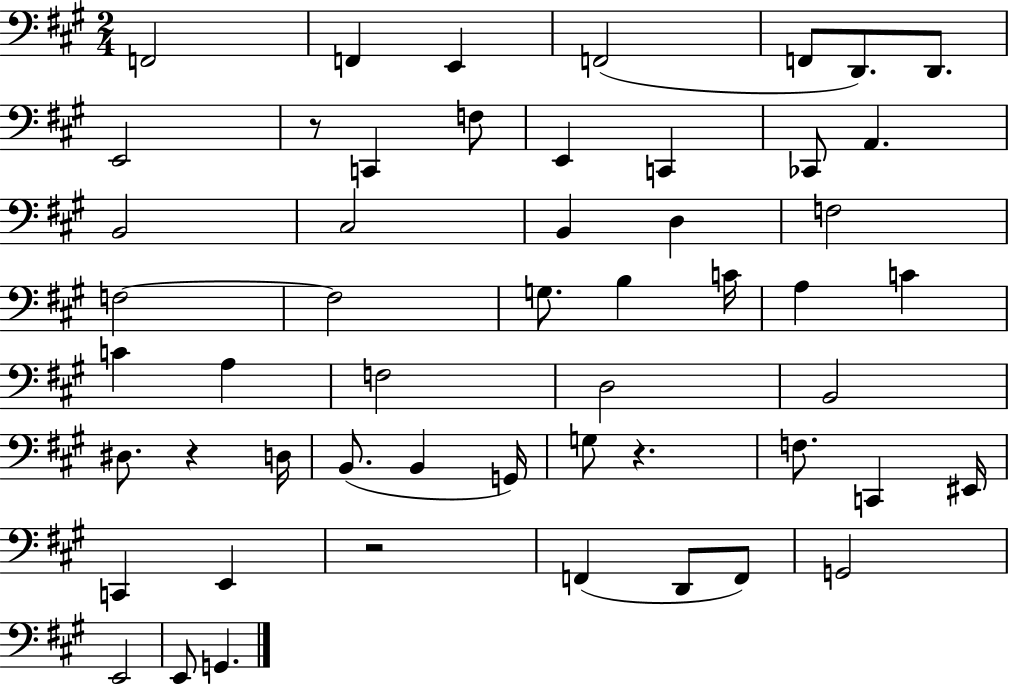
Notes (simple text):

F2/h F2/q E2/q F2/h F2/e D2/e. D2/e. E2/h R/e C2/q F3/e E2/q C2/q Cb2/e A2/q. B2/h C#3/h B2/q D3/q F3/h F3/h F3/h G3/e. B3/q C4/s A3/q C4/q C4/q A3/q F3/h D3/h B2/h D#3/e. R/q D3/s B2/e. B2/q G2/s G3/e R/q. F3/e. C2/q E#2/s C2/q E2/q R/h F2/q D2/e F2/e G2/h E2/h E2/e G2/q.